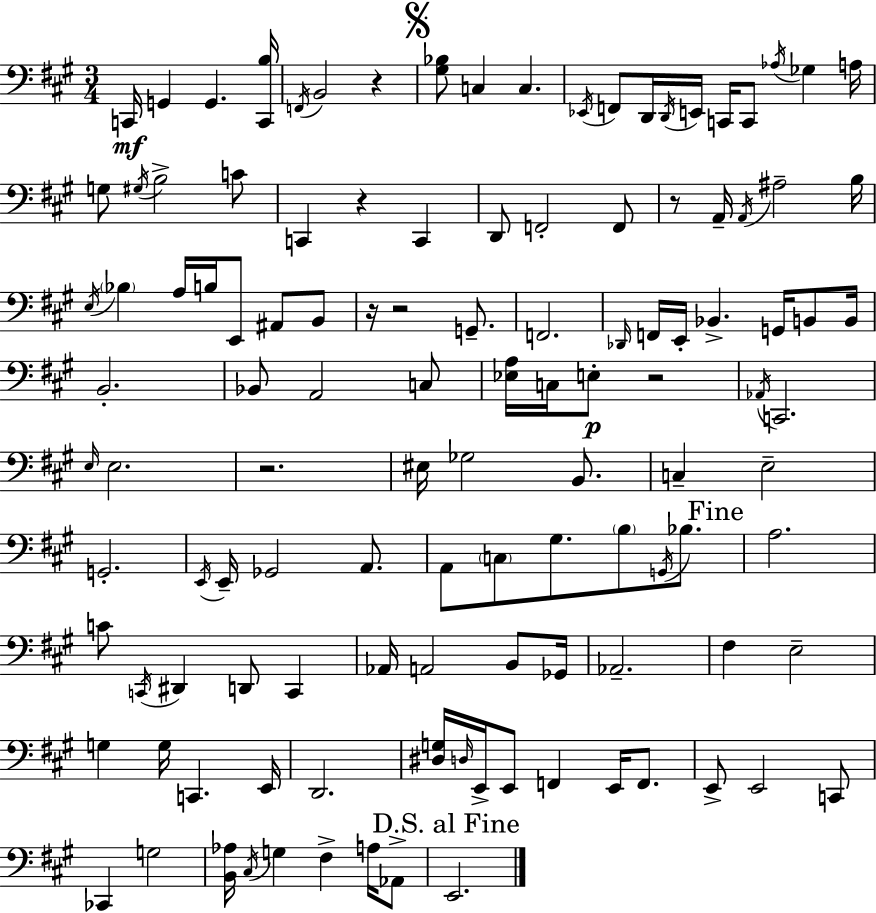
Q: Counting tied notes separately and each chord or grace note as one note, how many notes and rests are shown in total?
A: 119